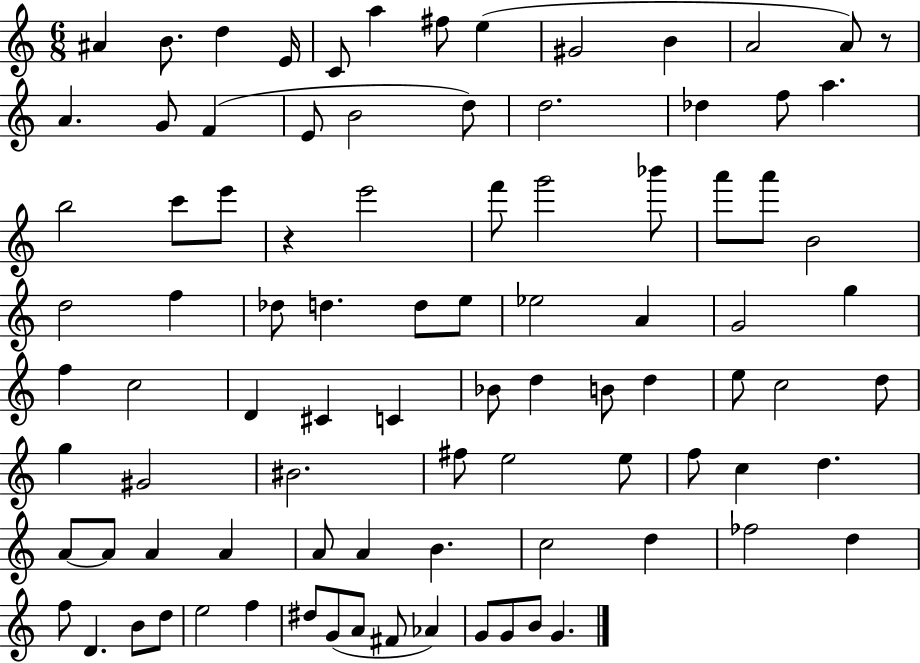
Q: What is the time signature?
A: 6/8